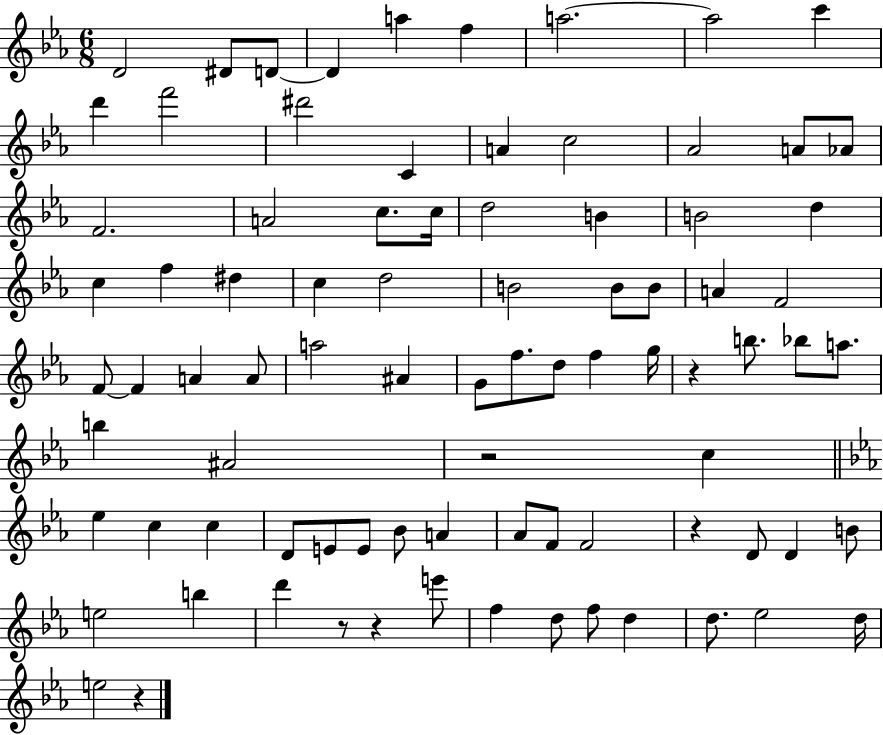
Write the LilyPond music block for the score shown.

{
  \clef treble
  \numericTimeSignature
  \time 6/8
  \key ees \major
  d'2 dis'8 d'8~ | d'4 a''4 f''4 | a''2.~ | a''2 c'''4 | \break d'''4 f'''2 | dis'''2 c'4 | a'4 c''2 | aes'2 a'8 aes'8 | \break f'2. | a'2 c''8. c''16 | d''2 b'4 | b'2 d''4 | \break c''4 f''4 dis''4 | c''4 d''2 | b'2 b'8 b'8 | a'4 f'2 | \break f'8~ f'4 a'4 a'8 | a''2 ais'4 | g'8 f''8. d''8 f''4 g''16 | r4 b''8. bes''8 a''8. | \break b''4 ais'2 | r2 c''4 | \bar "||" \break \key c \minor ees''4 c''4 c''4 | d'8 e'8 e'8 bes'8 a'4 | aes'8 f'8 f'2 | r4 d'8 d'4 b'8 | \break e''2 b''4 | d'''4 r8 r4 e'''8 | f''4 d''8 f''8 d''4 | d''8. ees''2 d''16 | \break e''2 r4 | \bar "|."
}